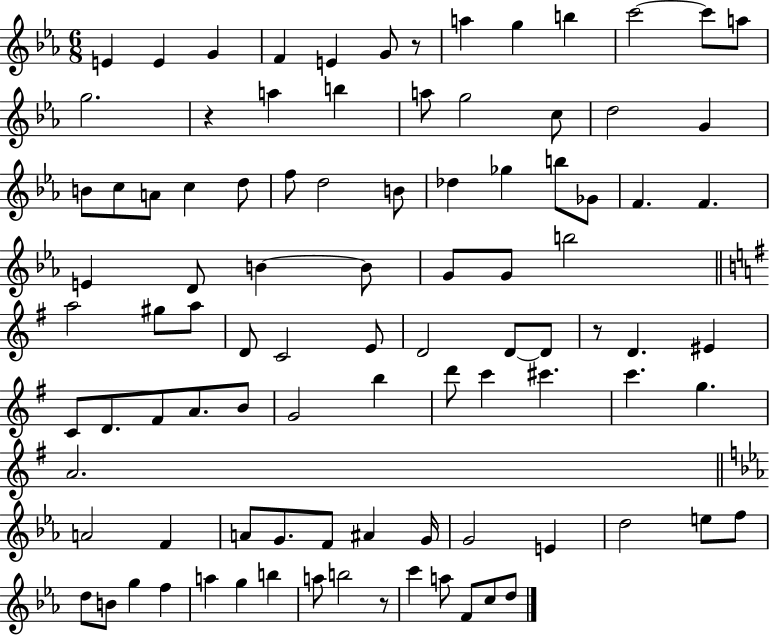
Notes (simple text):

E4/q E4/q G4/q F4/q E4/q G4/e R/e A5/q G5/q B5/q C6/h C6/e A5/e G5/h. R/q A5/q B5/q A5/e G5/h C5/e D5/h G4/q B4/e C5/e A4/e C5/q D5/e F5/e D5/h B4/e Db5/q Gb5/q B5/e Gb4/e F4/q. F4/q. E4/q D4/e B4/q B4/e G4/e G4/e B5/h A5/h G#5/e A5/e D4/e C4/h E4/e D4/h D4/e D4/e R/e D4/q. E#4/q C4/e D4/e. F#4/e A4/e. B4/e G4/h B5/q D6/e C6/q C#6/q. C6/q. G5/q. A4/h. A4/h F4/q A4/e G4/e. F4/e A#4/q G4/s G4/h E4/q D5/h E5/e F5/e D5/e B4/e G5/q F5/q A5/q G5/q B5/q A5/e B5/h R/e C6/q A5/e F4/e C5/e D5/e